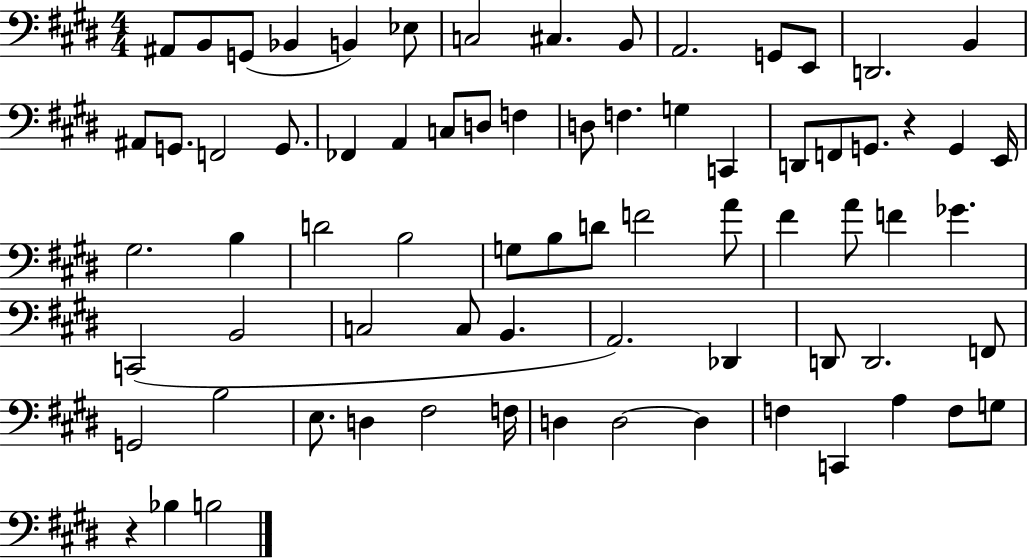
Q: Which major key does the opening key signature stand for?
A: E major